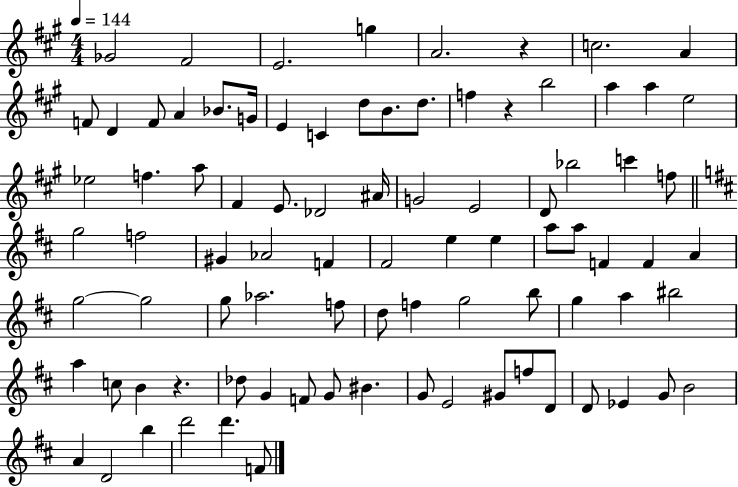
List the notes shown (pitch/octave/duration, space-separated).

Gb4/h F#4/h E4/h. G5/q A4/h. R/q C5/h. A4/q F4/e D4/q F4/e A4/q Bb4/e. G4/s E4/q C4/q D5/e B4/e. D5/e. F5/q R/q B5/h A5/q A5/q E5/h Eb5/h F5/q. A5/e F#4/q E4/e. Db4/h A#4/s G4/h E4/h D4/e Bb5/h C6/q F5/e G5/h F5/h G#4/q Ab4/h F4/q F#4/h E5/q E5/q A5/e A5/e F4/q F4/q A4/q G5/h G5/h G5/e Ab5/h. F5/e D5/e F5/q G5/h B5/e G5/q A5/q B#5/h A5/q C5/e B4/q R/q. Db5/e G4/q F4/e G4/e B#4/q. G4/e E4/h G#4/e F5/e D4/e D4/e Eb4/q G4/e B4/h A4/q D4/h B5/q D6/h D6/q. F4/e